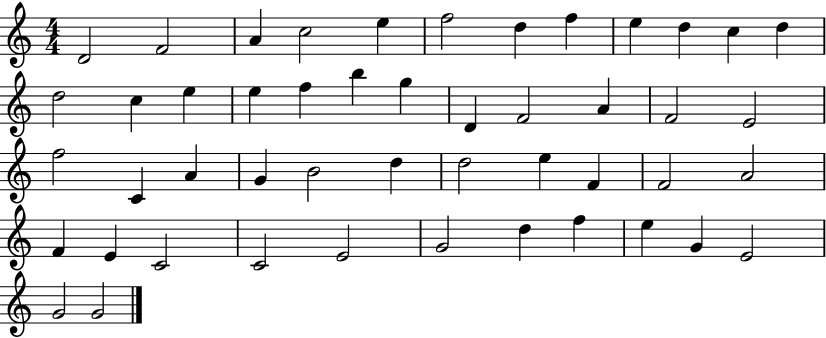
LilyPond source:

{
  \clef treble
  \numericTimeSignature
  \time 4/4
  \key c \major
  d'2 f'2 | a'4 c''2 e''4 | f''2 d''4 f''4 | e''4 d''4 c''4 d''4 | \break d''2 c''4 e''4 | e''4 f''4 b''4 g''4 | d'4 f'2 a'4 | f'2 e'2 | \break f''2 c'4 a'4 | g'4 b'2 d''4 | d''2 e''4 f'4 | f'2 a'2 | \break f'4 e'4 c'2 | c'2 e'2 | g'2 d''4 f''4 | e''4 g'4 e'2 | \break g'2 g'2 | \bar "|."
}